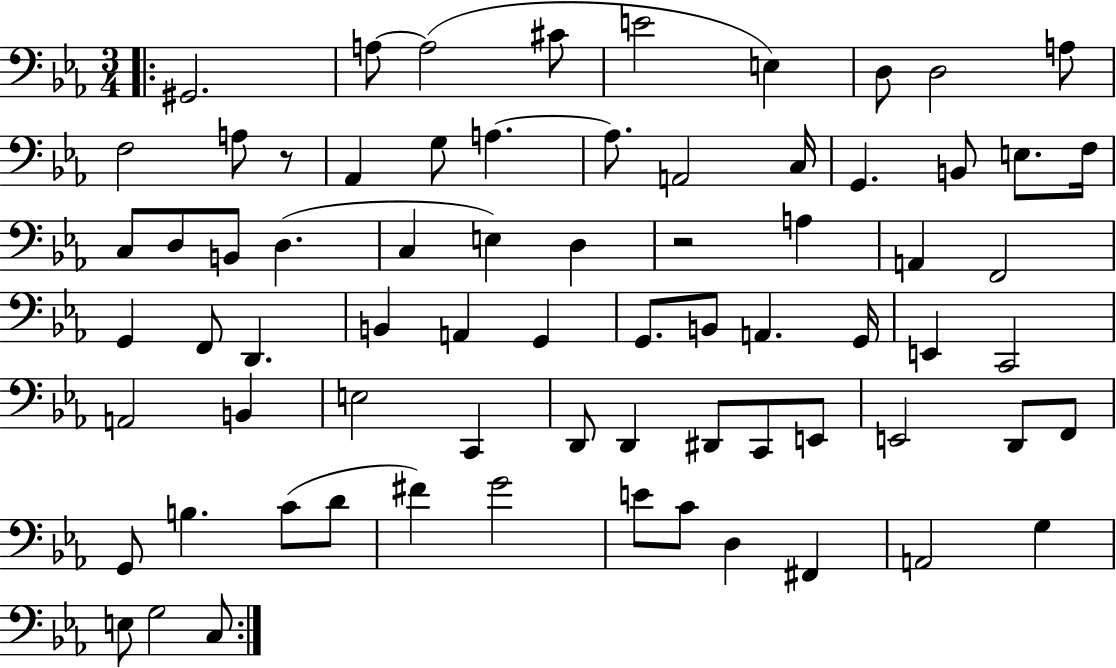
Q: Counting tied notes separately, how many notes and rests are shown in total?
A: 72